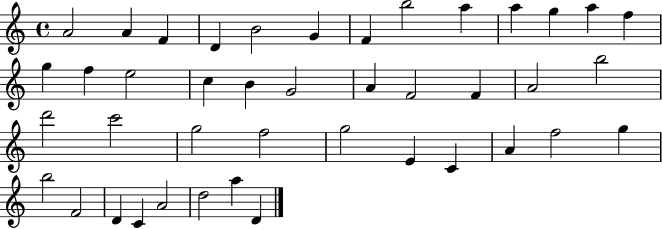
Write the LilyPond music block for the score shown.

{
  \clef treble
  \time 4/4
  \defaultTimeSignature
  \key c \major
  a'2 a'4 f'4 | d'4 b'2 g'4 | f'4 b''2 a''4 | a''4 g''4 a''4 f''4 | \break g''4 f''4 e''2 | c''4 b'4 g'2 | a'4 f'2 f'4 | a'2 b''2 | \break d'''2 c'''2 | g''2 f''2 | g''2 e'4 c'4 | a'4 f''2 g''4 | \break b''2 f'2 | d'4 c'4 a'2 | d''2 a''4 d'4 | \bar "|."
}